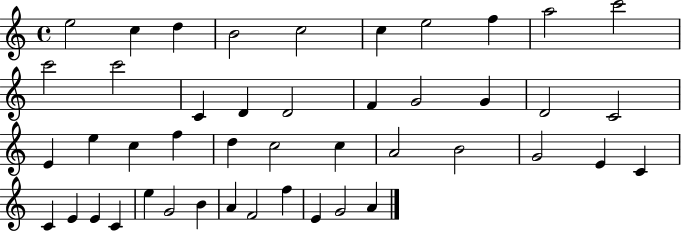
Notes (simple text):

E5/h C5/q D5/q B4/h C5/h C5/q E5/h F5/q A5/h C6/h C6/h C6/h C4/q D4/q D4/h F4/q G4/h G4/q D4/h C4/h E4/q E5/q C5/q F5/q D5/q C5/h C5/q A4/h B4/h G4/h E4/q C4/q C4/q E4/q E4/q C4/q E5/q G4/h B4/q A4/q F4/h F5/q E4/q G4/h A4/q